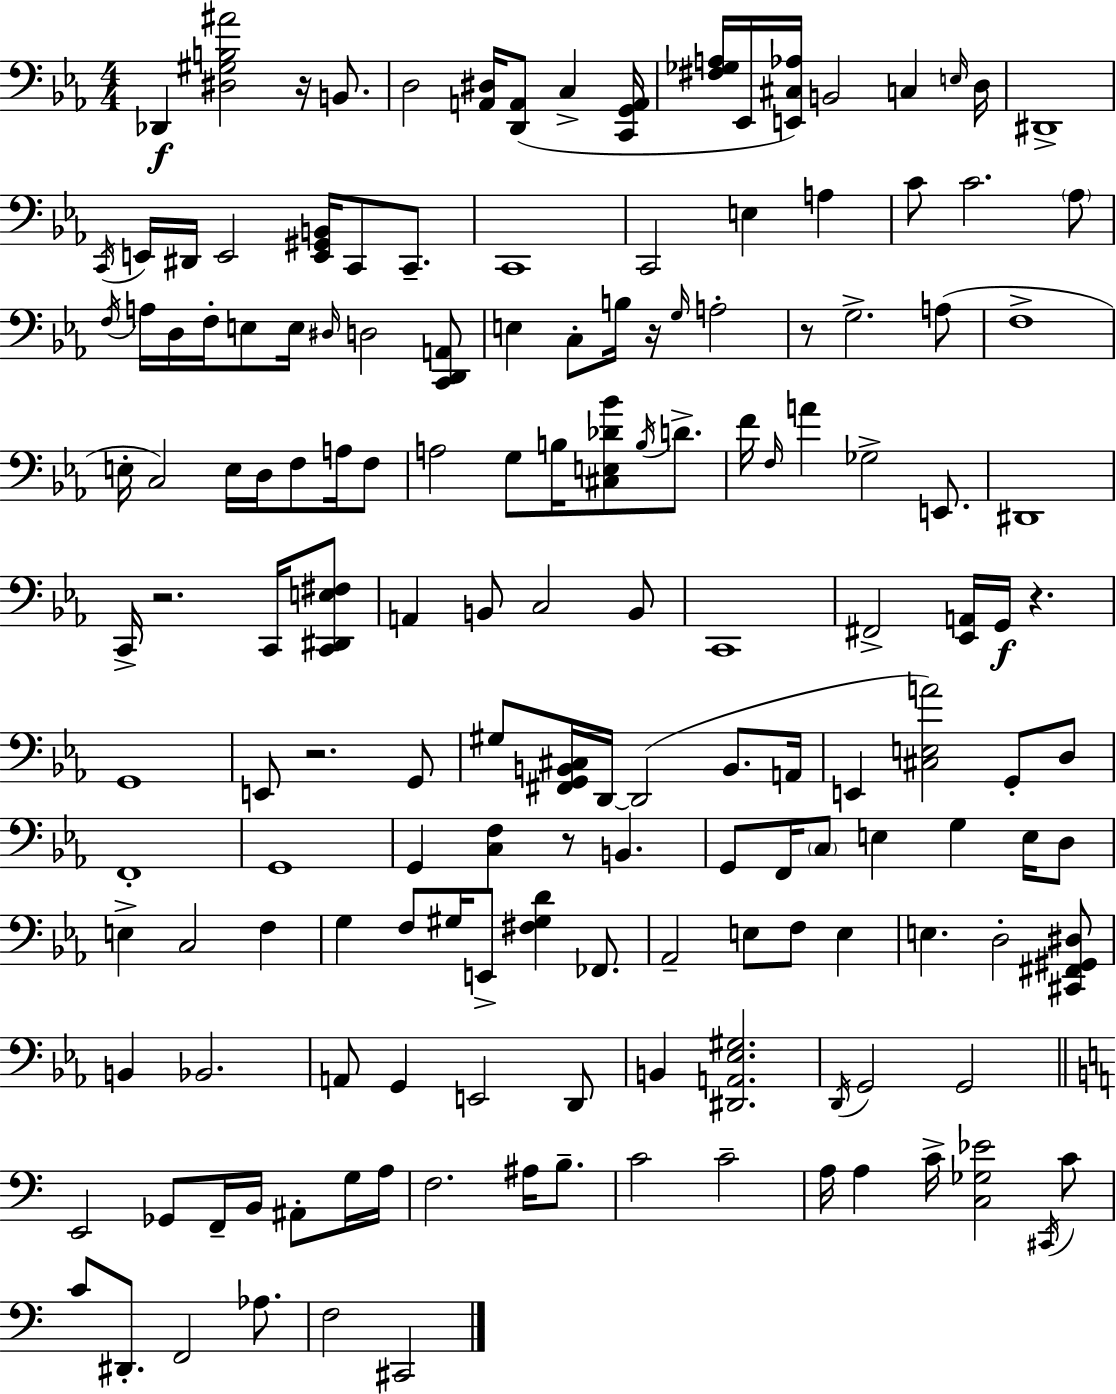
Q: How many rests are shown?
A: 7